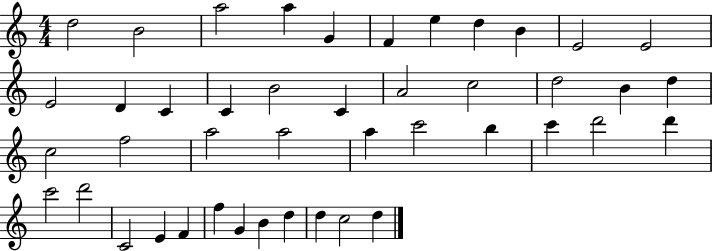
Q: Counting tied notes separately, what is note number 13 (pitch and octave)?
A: D4